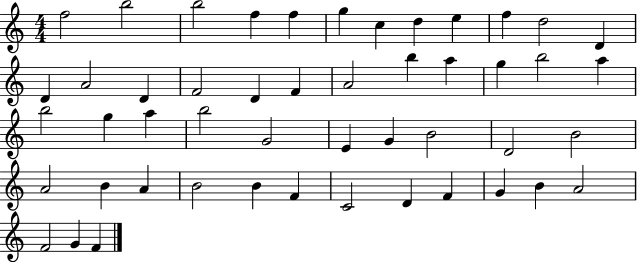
{
  \clef treble
  \numericTimeSignature
  \time 4/4
  \key c \major
  f''2 b''2 | b''2 f''4 f''4 | g''4 c''4 d''4 e''4 | f''4 d''2 d'4 | \break d'4 a'2 d'4 | f'2 d'4 f'4 | a'2 b''4 a''4 | g''4 b''2 a''4 | \break b''2 g''4 a''4 | b''2 g'2 | e'4 g'4 b'2 | d'2 b'2 | \break a'2 b'4 a'4 | b'2 b'4 f'4 | c'2 d'4 f'4 | g'4 b'4 a'2 | \break f'2 g'4 f'4 | \bar "|."
}